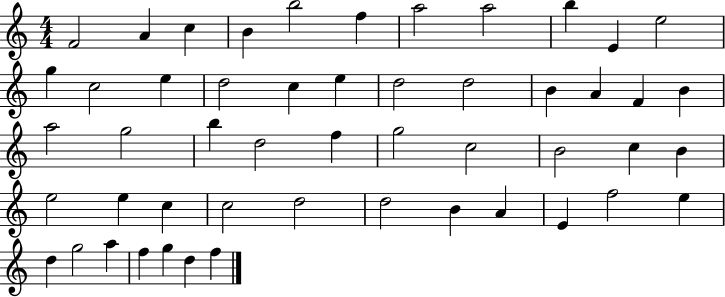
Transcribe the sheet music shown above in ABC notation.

X:1
T:
M:4/4
L:1/8
K:C
F4 A2 c2 | B2 b4 f2 | a4 a4 | b2 E2 e4 |
g2 c4 e2 | d4 c2 e2 | d4 d4 | B2 A2 F2 B2 |
a4 g4 | b2 d4 f2 | g4 c4 | B4 c2 B2 |
e4 e2 c2 | c4 d4 | d4 B2 A2 | E2 f4 e2 |
d2 g4 a2 | f2 g2 d2 f2 |]